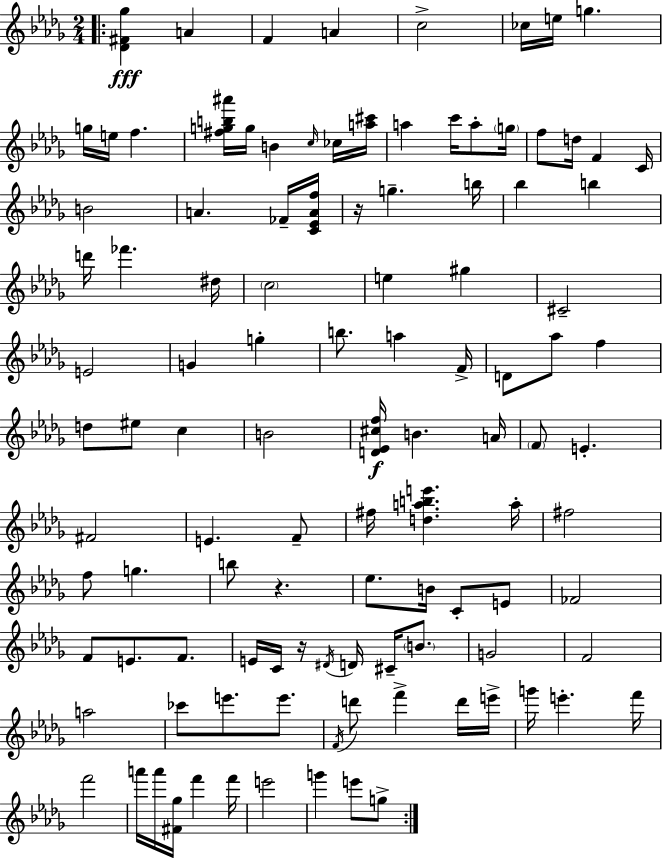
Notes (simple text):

[Db4,F#4,Gb5]/q A4/q F4/q A4/q C5/h Cb5/s E5/s G5/q. G5/s E5/s F5/q. [F#5,G5,B5,A#6]/s G5/s B4/q {C5/s} Cb5/s [A5,C#6]/s A5/q C6/s A5/e G5/s F5/e D5/s F4/q C4/s B4/h A4/q. Fb4/s [C4,Eb4,A4,F5]/s R/s G5/q. B5/s Bb5/q B5/q D6/s Fb6/q. D#5/s C5/h E5/q G#5/q C#4/h E4/h G4/q G5/q B5/e. A5/q F4/s D4/e Ab5/e F5/q D5/e E#5/e C5/q B4/h [D4,Eb4,C#5,F5]/s B4/q. A4/s F4/e E4/q. F#4/h E4/q. F4/e F#5/s [D5,A5,B5,E6]/q. A5/s F#5/h F5/e G5/q. B5/e R/q. Eb5/e. B4/s C4/e E4/e Fb4/h F4/e E4/e. F4/e. E4/s C4/s R/s {D#4/s} D4/s C#4/s B4/e. G4/h F4/h A5/h Cb6/e E6/e. E6/e. {F4/s} D6/e F6/q D6/s E6/s G6/s E6/q. F6/s F6/h A6/s A6/s [F#4,Gb5]/s F6/q F6/s E6/h G6/q E6/e G5/e